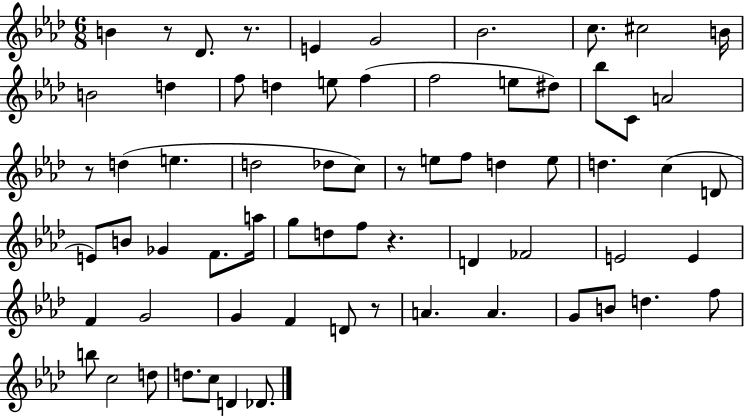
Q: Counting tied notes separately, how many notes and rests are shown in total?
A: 68